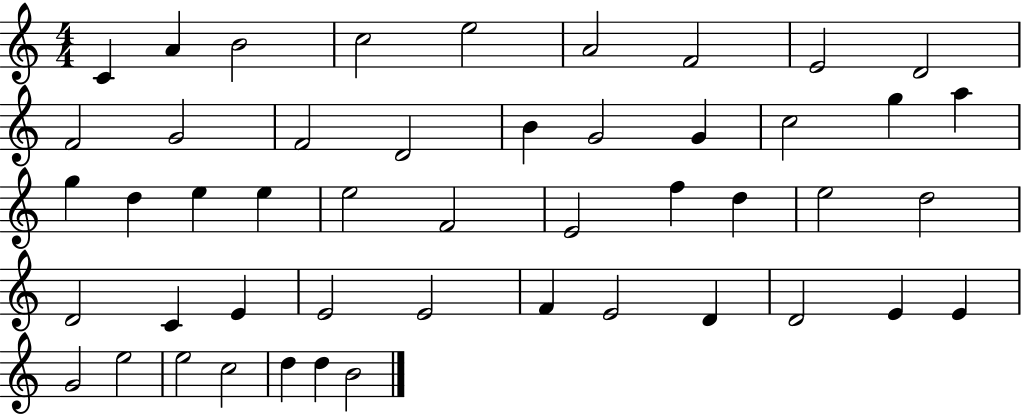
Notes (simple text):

C4/q A4/q B4/h C5/h E5/h A4/h F4/h E4/h D4/h F4/h G4/h F4/h D4/h B4/q G4/h G4/q C5/h G5/q A5/q G5/q D5/q E5/q E5/q E5/h F4/h E4/h F5/q D5/q E5/h D5/h D4/h C4/q E4/q E4/h E4/h F4/q E4/h D4/q D4/h E4/q E4/q G4/h E5/h E5/h C5/h D5/q D5/q B4/h